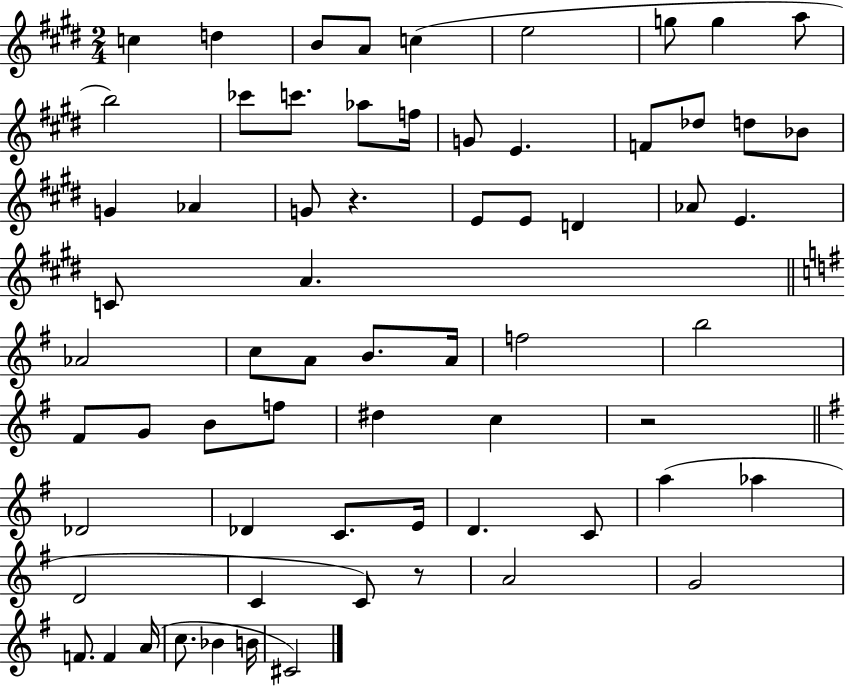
X:1
T:
M:2/4
L:1/8
K:E
=c2 =d2 | B A (=c2 | e4 | =g =g2 a |
b4) | _c' =c'3/2 _a =f/2 | =G E3 | =F _d =d _B |
=G2 _A2 | =G z3 | E E =D2 | _A E3 |
=C A3 ||
K:G
_A4 | c A B3/2 A/2 | =f4 | b4 |
F G B =f | ^d2 c2 | z4 ||
K:G
_D4 | _D2 C3/2 E/2 | D3 C | (a2 _a2 |
D4 | C2 C) z | A4 | G4 |
=F3/2 =F2 (A/2 | c3/2 _B2 =B/2 | ^C4) |]